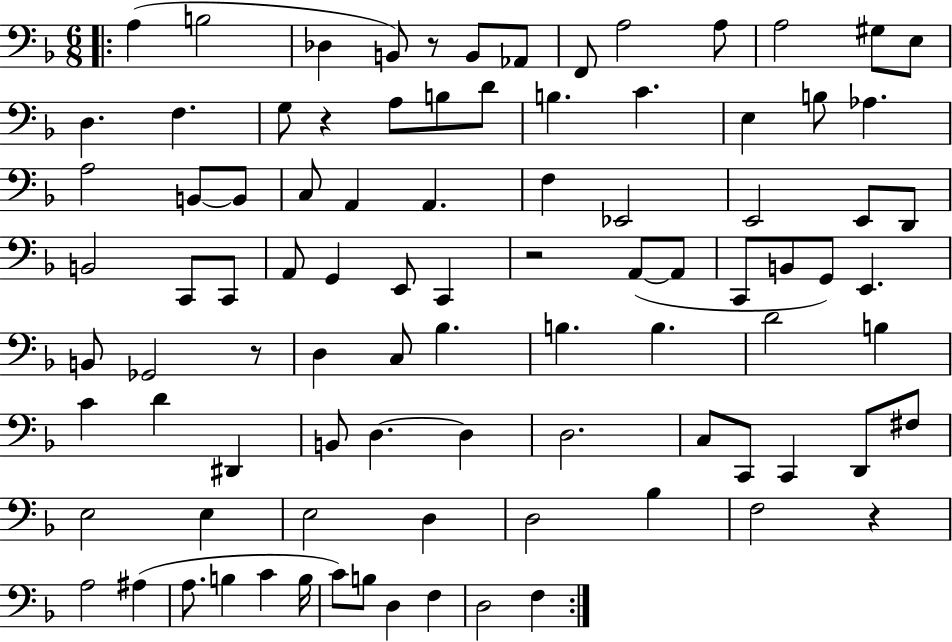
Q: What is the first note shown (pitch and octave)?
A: A3